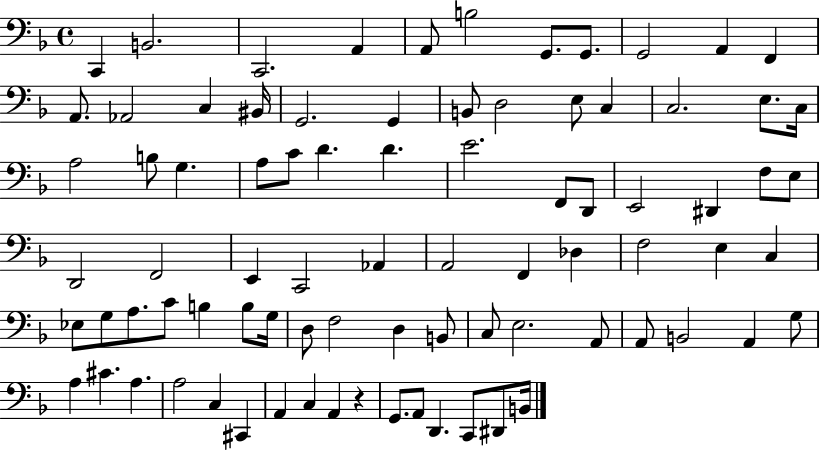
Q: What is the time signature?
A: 4/4